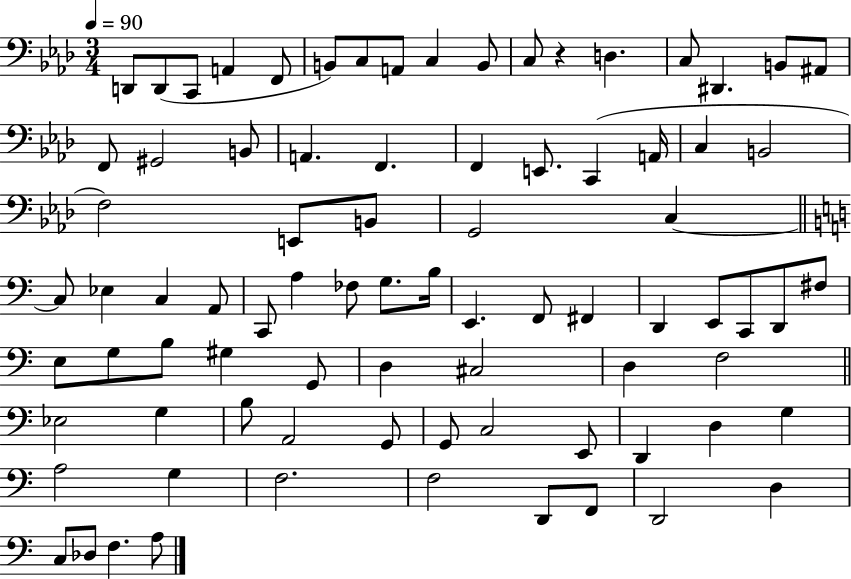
X:1
T:
M:3/4
L:1/8
Q:1/4=90
K:Ab clef=bass
=D,, (=D,, C,, =A,,2 F,, | =B,,) C, =A,, C,2 =B,, | C, z2 =D,3 | C, ^D,,3 =B,, ^A,, |
F,, ^G,,4 =B,, | =A,,3 F,,3 | F,,2 =E,,3/2 (C,,2 =A,,/2 | C,2 =B,,4 |
F,4) =E,, =B,, | G,,4 C,2- ||
K:Am clef=bass
C, _E,2 C,2 A,, | C,, A,2 _F, G,3/2 B,/2 | E,,3 F,, ^F,,2 | D,,2 E,, C,, D,, ^F, |
E, G, B, ^G,2 =G,, | D,2 ^C,4 | D,2 F,4 ||
K:Am clef=bass
_E,4 G,2 | B, A,,4 G,, | G,, C,4 E,, | D,,2 D,2 G,2 |
A,4 G,2 | F,6 | F,4 D,, F,, | D,,4 D,2 |
C, _D, F,3 A, |]